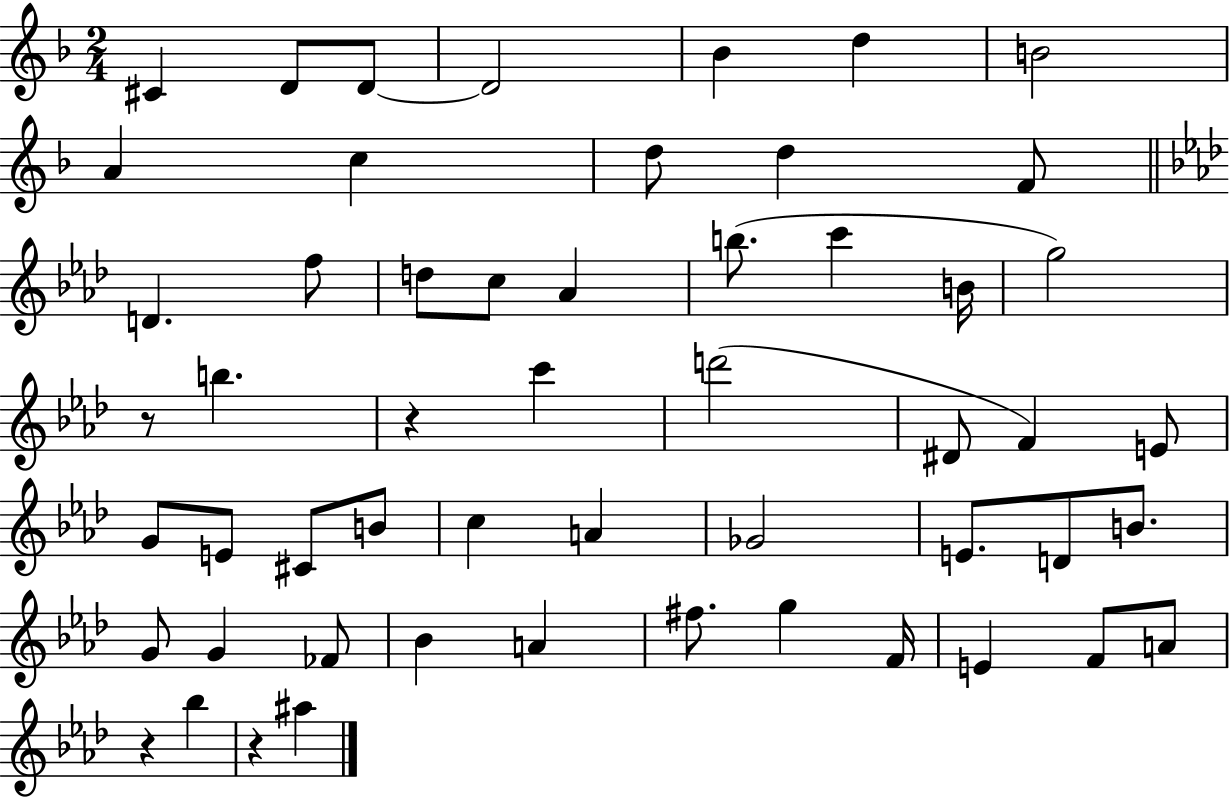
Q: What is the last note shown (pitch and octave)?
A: A#5